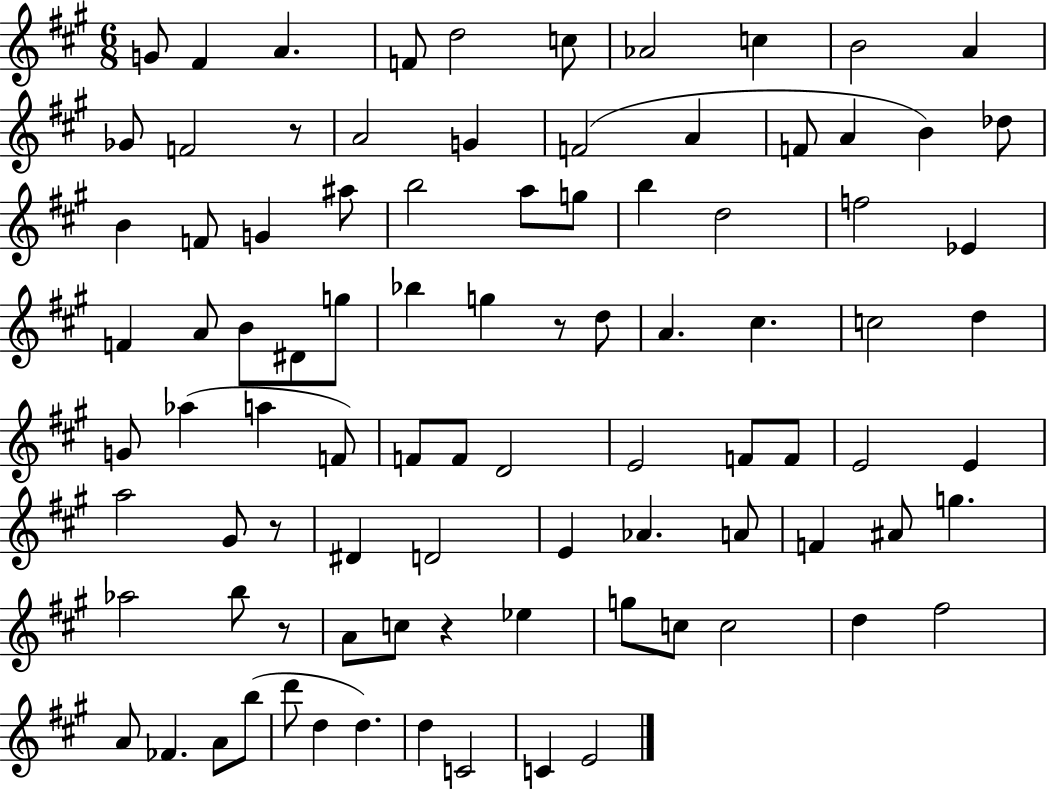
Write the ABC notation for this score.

X:1
T:
M:6/8
L:1/8
K:A
=G F2 A3 | =F d4 =c | _A4 =c2 | B4 A2 |
_G =F4 z | A4 =G2 | (=F4 A2 | =F A2 B2) _d |
B2 =F =G2 ^a | b4 a =g | b2 d4 | =f4 _E2 |
=F2 A B ^D =g | _b2 =g2 z d | A3 c3 | =c4 d2 |
=G (_a2 =a2 =F) | =F =F D4 | E4 =F =F | E4 E2 |
a4 G z | ^D2 =D4 | E2 _A3 =A | =F2 ^A =g3 |
_a4 b z | A =c z2 _e2 | =g =c =c4 | d2 f4 |
A _F3 A (b | d' d2 d3) | d2 =C4 | =C2 E4 |]